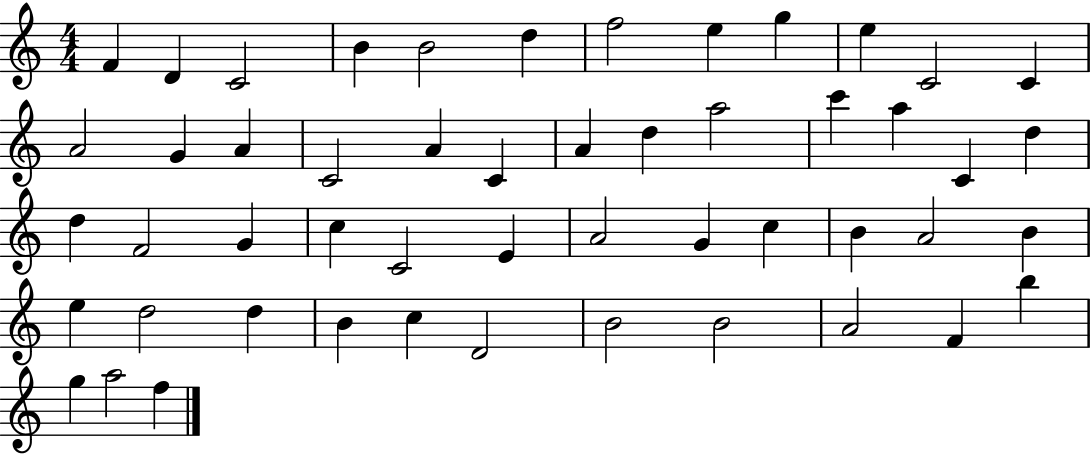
X:1
T:
M:4/4
L:1/8
K:C
F2 D2 C4 | B2 B4 d2 | f4 e2 g2 | e2 C4 C2 |
A4 G2 A2 | C4 A2 C2 | A2 d2 a4 | c'2 a2 C2 d2 |
d2 F4 G2 | c2 C4 E2 | A4 G2 c2 | B2 A4 B2 |
e2 d4 d2 | B2 c2 D4 | B4 B4 | A4 F2 b2 |
g2 a4 f2 |]